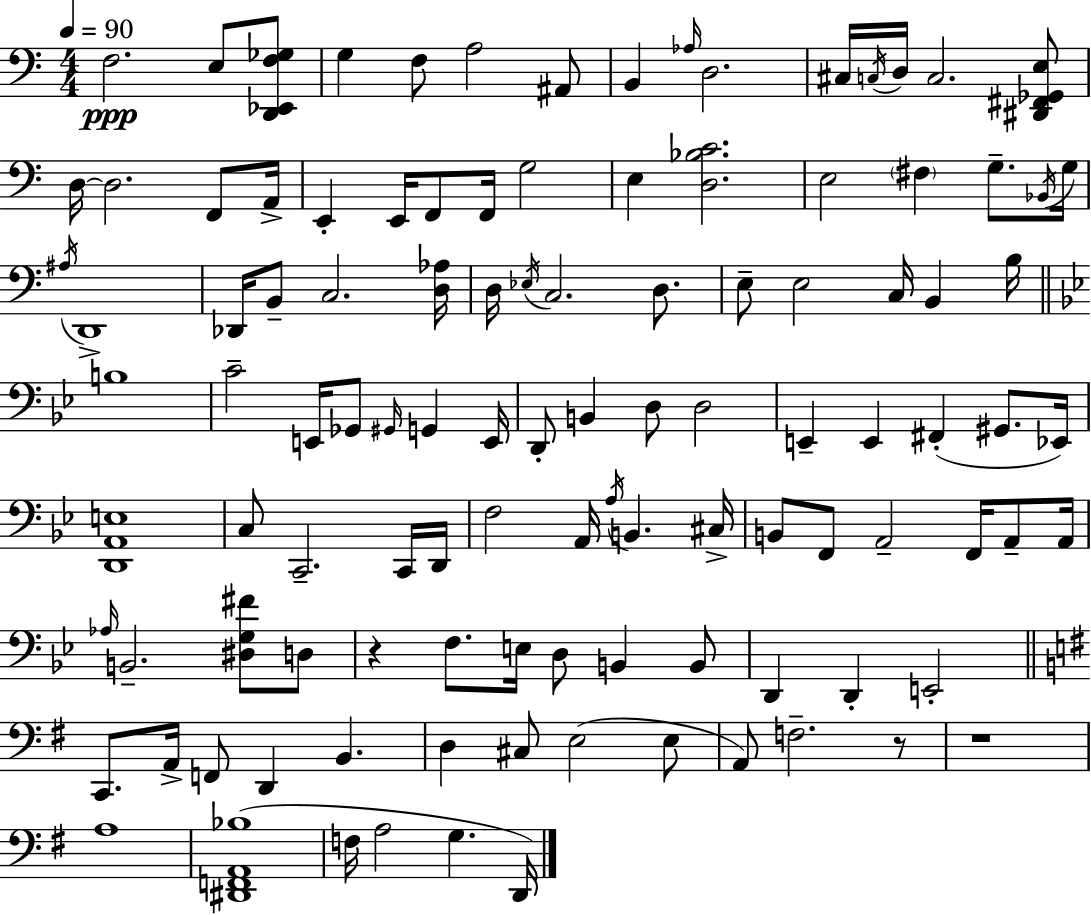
X:1
T:
M:4/4
L:1/8
Q:1/4=90
K:C clef=bass
!ppp!F,6 E, [D,,_E,,F,_G,] | G,2 F, A,4 ^A,, | B,,2 {_A,/2} D,6 | ^C,/2 {/=C,/2} D,/2 =C,6 [^D,,^F,,_G,,E,] |
D,/2- D,6 F,, !accent!A,,/2 | .E,,2 E,,/2 F,, F,,/2 G,4 | E,2 [D,_B,C]6 | E,4 ^F,2 !tenuto!G,3/2 {/_B,,/2} G,/2 |
{/^A,/2} !accent!D,,8 | _D,,/2 !tenuto!B,, C,6 [=D,_A,]/2 | D,/2 {/_E,/2} C,6 D,3/2 | !tenuto!E, E,4 C,/2 B,,2 B,/2 ||
K:Bb clef=bass
=B,8 | !tenuto!C4 =E,,/2 _G,, {^G,,/2} =G,,2 =E,,/2 | .D,, =B,,2 D, D,4 | !tenuto!=E,,2 =E,,2 (.^F,,2 ^G,,3/2 _E,,/2) |
[D,,A,,=E,]8 | C, !tenuto!C,,6 C,,/2 D,,/2 | F,4 A,,/2 {/A,/2} =B,,3 !accent!^C,/2 | =B,, F,, !tenuto!A,,4 F,,/2 !tenuto!A,, A,,/2 |
{_A,/2} !tenuto!=B,,6 [^D,G,^F] =D, | z2 F,3/2 =E,/2 D, =B,,2 =B,, | D,,2 .D,,2 .=E,,4 ||
K:Em clef=bass
C,,3/2 !accent!A,,/2 =F,, D,,2 B,,3 | D,2 ^C, (E,4 E, | A,,) !tenuto!=F,6 z | z8 |
A,8 | ([^D,,=F,,A,,_B,]8 | =F,/2 A,4 G,3 D,,/2) |]